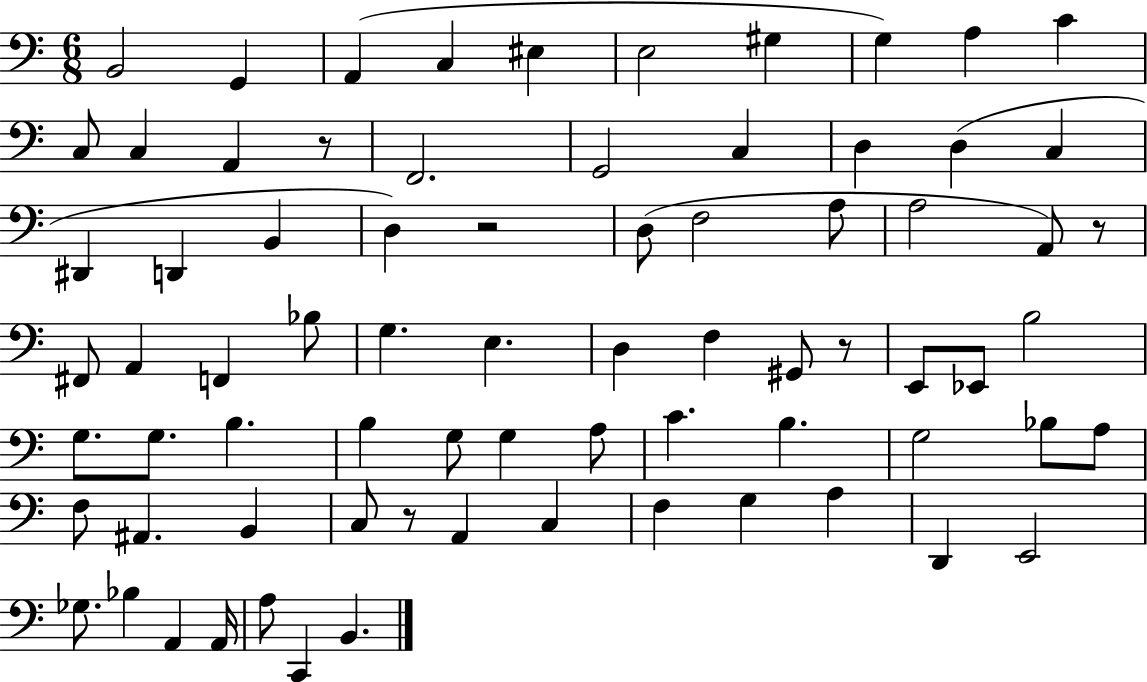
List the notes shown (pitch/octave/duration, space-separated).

B2/h G2/q A2/q C3/q E#3/q E3/h G#3/q G3/q A3/q C4/q C3/e C3/q A2/q R/e F2/h. G2/h C3/q D3/q D3/q C3/q D#2/q D2/q B2/q D3/q R/h D3/e F3/h A3/e A3/h A2/e R/e F#2/e A2/q F2/q Bb3/e G3/q. E3/q. D3/q F3/q G#2/e R/e E2/e Eb2/e B3/h G3/e. G3/e. B3/q. B3/q G3/e G3/q A3/e C4/q. B3/q. G3/h Bb3/e A3/e F3/e A#2/q. B2/q C3/e R/e A2/q C3/q F3/q G3/q A3/q D2/q E2/h Gb3/e. Bb3/q A2/q A2/s A3/e C2/q B2/q.